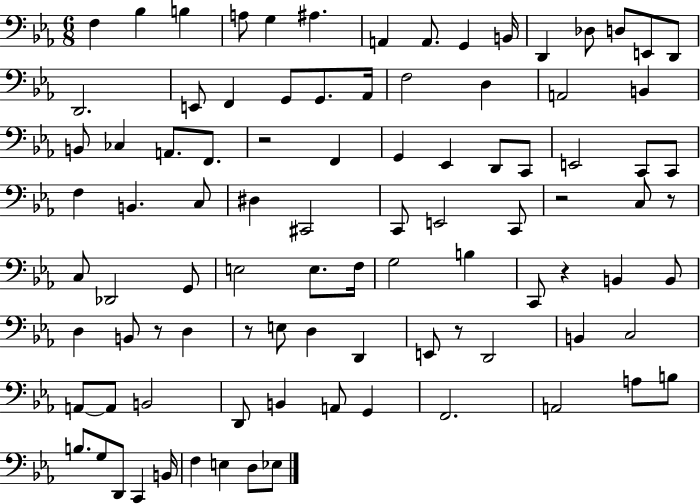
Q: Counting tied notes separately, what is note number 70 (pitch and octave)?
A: B2